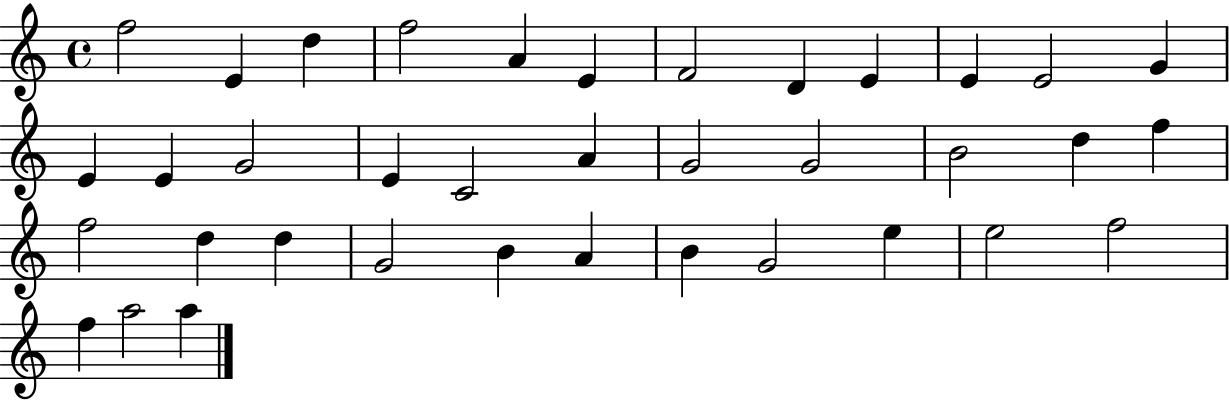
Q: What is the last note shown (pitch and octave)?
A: A5